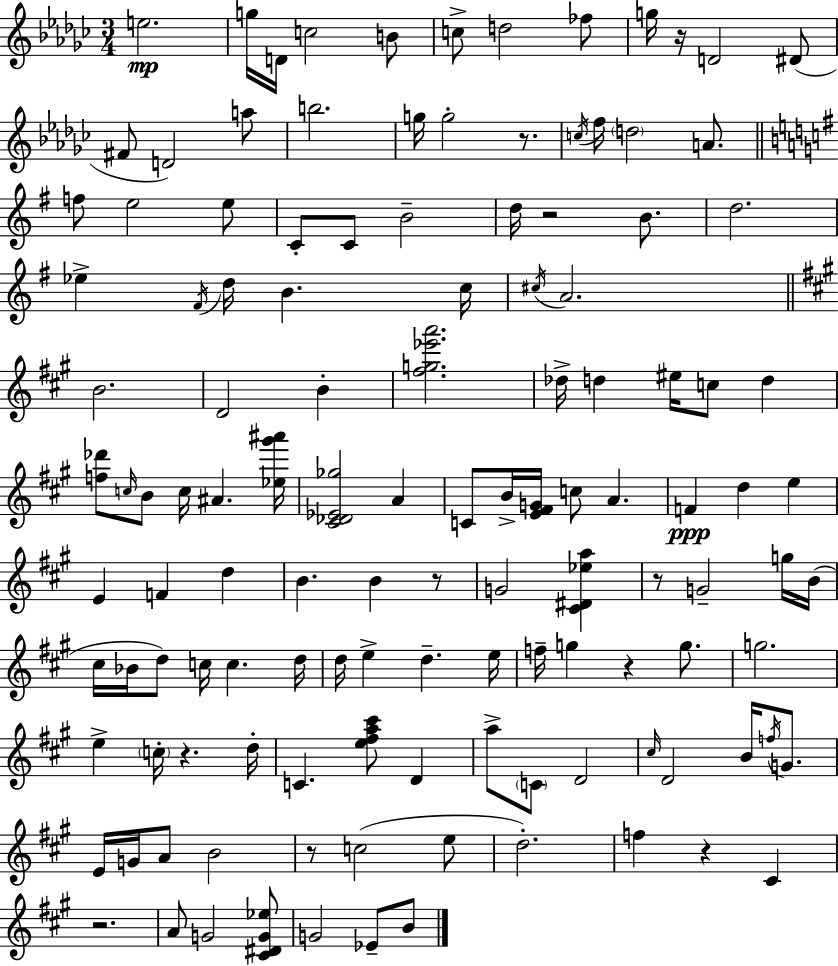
E5/h. G5/s D4/s C5/h B4/e C5/e D5/h Fb5/e G5/s R/s D4/h D#4/e F#4/e D4/h A5/e B5/h. G5/s G5/h R/e. {C5/s} F5/s D5/h A4/e. F5/e E5/h E5/e C4/e C4/e B4/h D5/s R/h B4/e. D5/h. Eb5/q {F#4/s} D5/s B4/q. C5/s {C#5/s} A4/h. B4/h. D4/h B4/q [F#5,G5,Eb6,A6]/h. Db5/s D5/q E#5/s C5/e D5/q [F5,Db6]/e {C5/s} B4/e C5/s A#4/q. [Eb5,G#6,A#6]/s [C#4,Db4,Eb4,Gb5]/h A4/q C4/e B4/s [E4,F#4,G4]/s C5/e A4/q. F4/q D5/q E5/q E4/q F4/q D5/q B4/q. B4/q R/e G4/h [C#4,D#4,Eb5,A5]/q R/e G4/h G5/s B4/s C#5/s Bb4/s D5/e C5/s C5/q. D5/s D5/s E5/q D5/q. E5/s F5/s G5/q R/q G5/e. G5/h. E5/q C5/s R/q. D5/s C4/q. [E5,F#5,A5,C#6]/e D4/q A5/e C4/e D4/h {C#5/s} D4/h B4/s {F5/s} G4/e. E4/s G4/s A4/e B4/h R/e C5/h E5/e D5/h. F5/q R/q C#4/q R/h. A4/e G4/h [C#4,D#4,G4,Eb5]/e G4/h Eb4/e B4/e